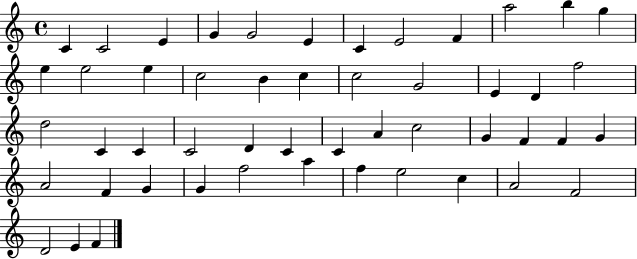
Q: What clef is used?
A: treble